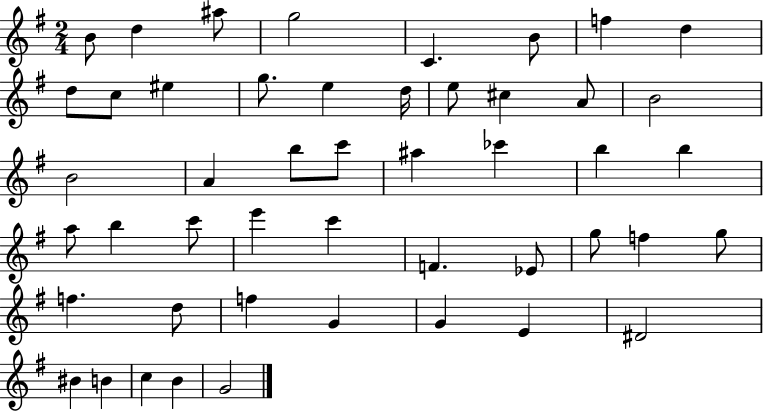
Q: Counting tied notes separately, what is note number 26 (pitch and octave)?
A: B5